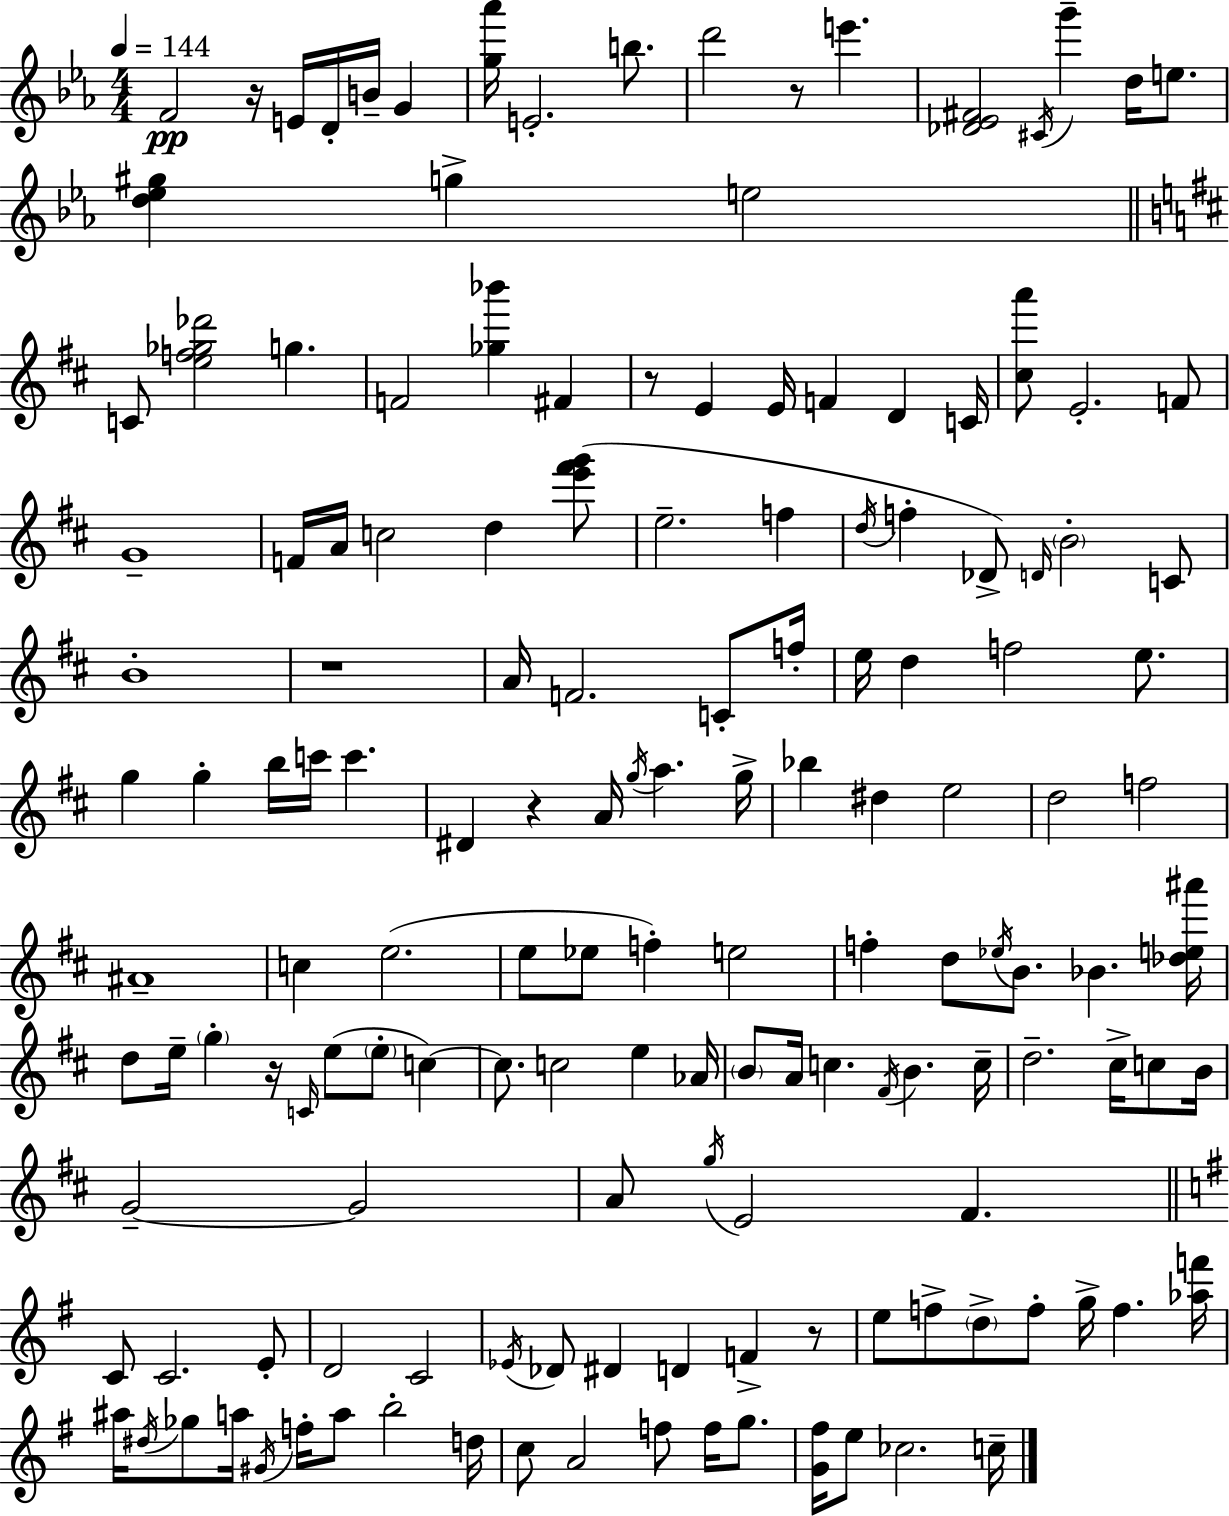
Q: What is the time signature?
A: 4/4